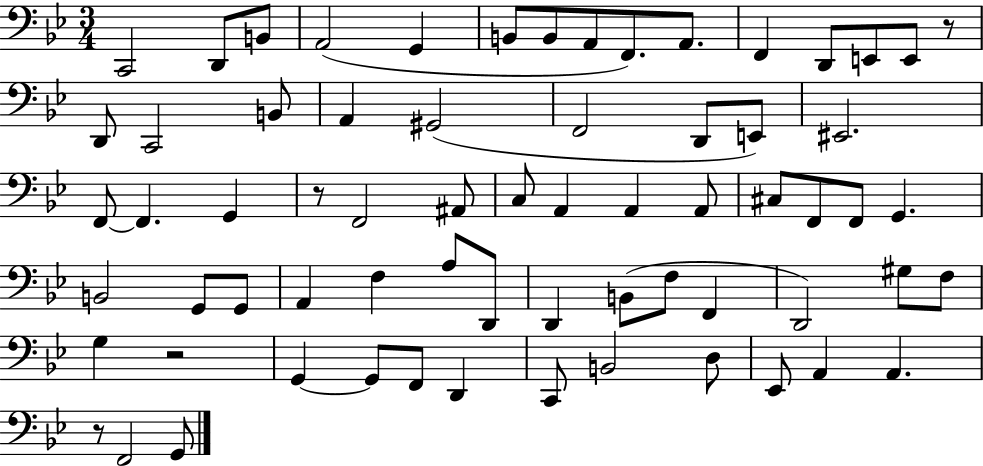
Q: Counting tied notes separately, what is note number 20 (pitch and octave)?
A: F2